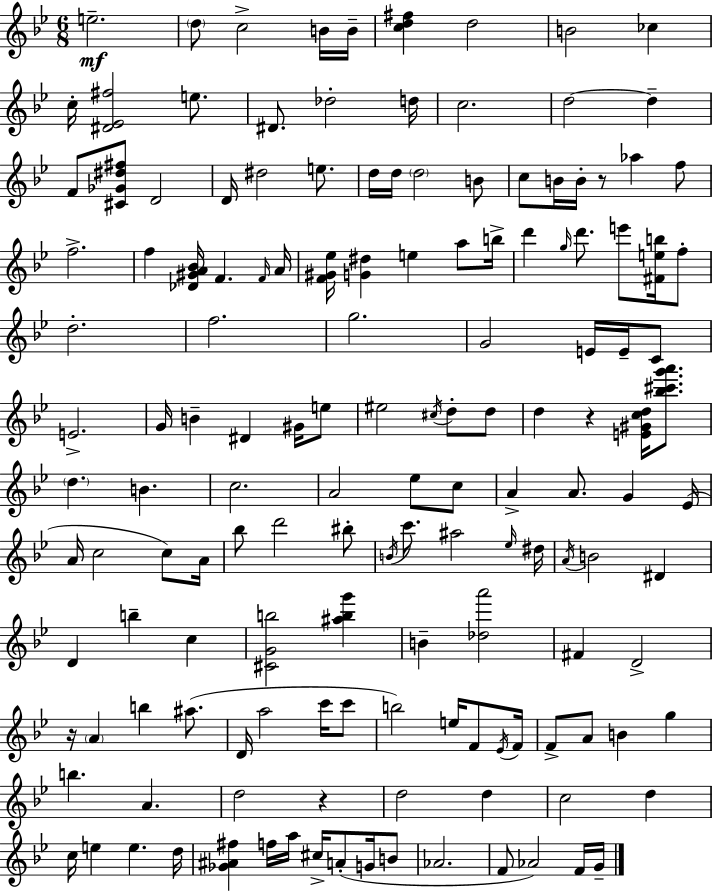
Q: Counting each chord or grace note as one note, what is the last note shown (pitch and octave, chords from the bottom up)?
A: G4